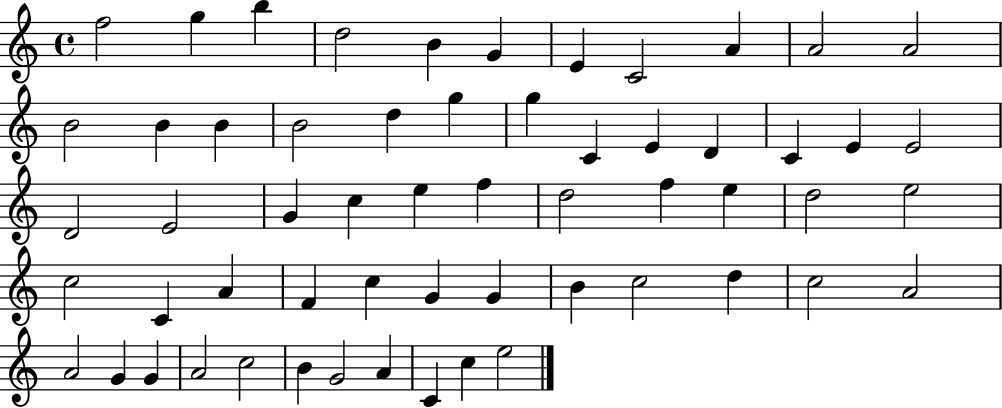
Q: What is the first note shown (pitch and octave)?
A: F5